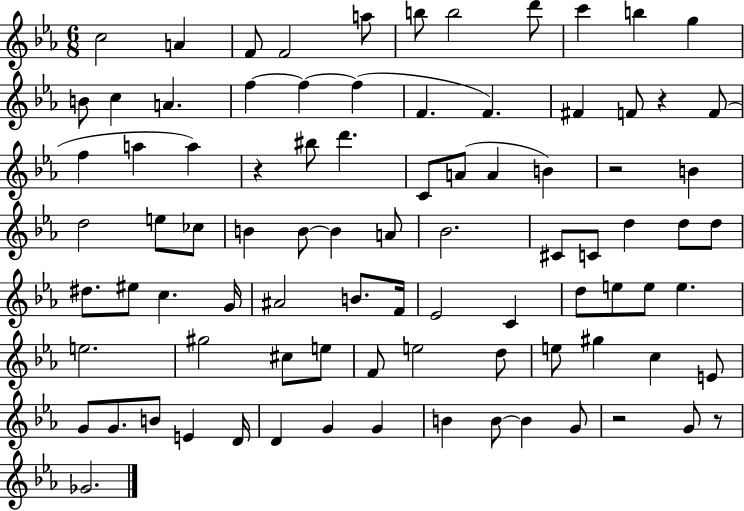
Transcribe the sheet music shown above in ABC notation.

X:1
T:
M:6/8
L:1/8
K:Eb
c4 =A2 | F F4 =a | =b =b4 d' | c'2 =b2 g2 |
=B c2 =A3 | f2- f2- (f2 | F3 F3) | ^F2 =F z2 (=F |
f2 =a2 =a2) | z2 ^b d'3 | C (=A =A2 =B2) | z4 =B2 |
d4 =e _c | =B2 =B- =B2 =A | B6 | ^C =C d2 d d |
^d3/2 ^e c3 G/2 | ^A4 =B3/2 F/2 | E4 C2 | d =e =e =e3 |
=e6 | ^g4 ^c =e | F =e4 d | =e ^g2 c2 =E |
G G3/2 =B =E2 D/2 | D2 G2 G2 | =B2 =B- =B2 G | z4 G z |
_G6 |]